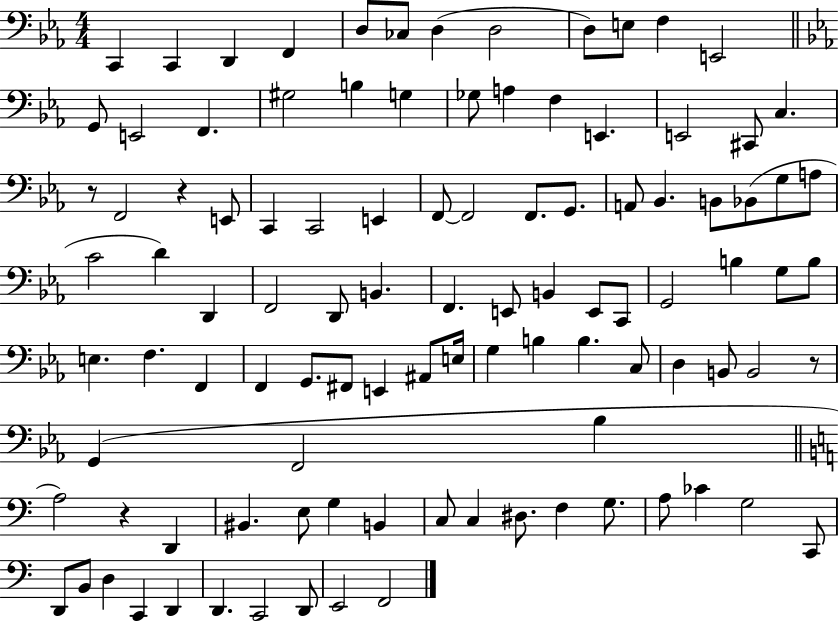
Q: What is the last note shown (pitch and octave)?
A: F2